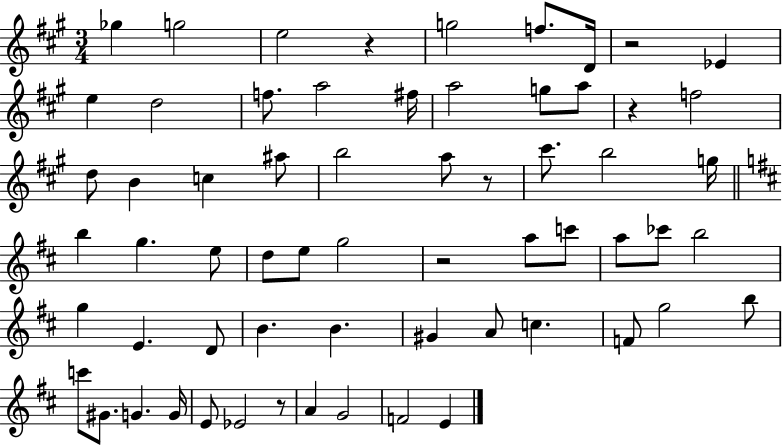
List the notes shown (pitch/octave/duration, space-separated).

Gb5/q G5/h E5/h R/q G5/h F5/e. D4/s R/h Eb4/q E5/q D5/h F5/e. A5/h F#5/s A5/h G5/e A5/e R/q F5/h D5/e B4/q C5/q A#5/e B5/h A5/e R/e C#6/e. B5/h G5/s B5/q G5/q. E5/e D5/e E5/e G5/h R/h A5/e C6/e A5/e Cb6/e B5/h G5/q E4/q. D4/e B4/q. B4/q. G#4/q A4/e C5/q. F4/e G5/h B5/e C6/e G#4/e. G4/q. G4/s E4/e Eb4/h R/e A4/q G4/h F4/h E4/q